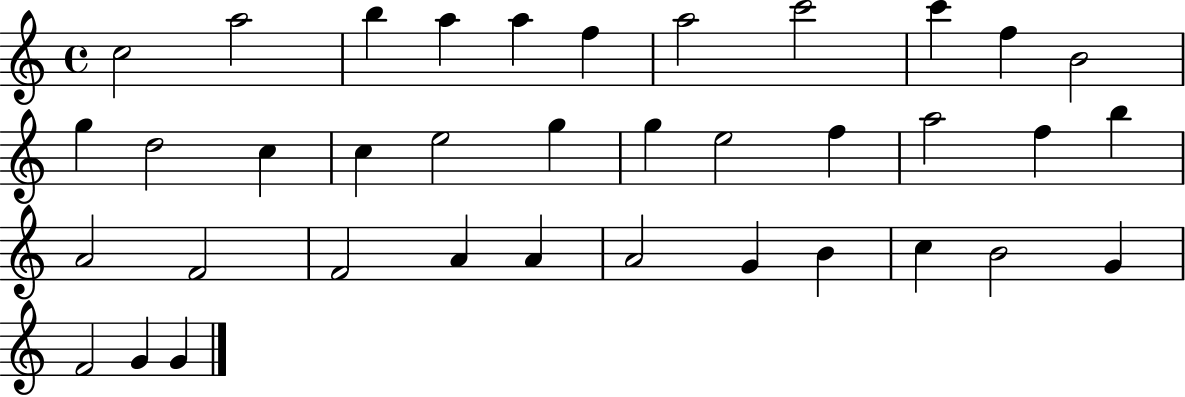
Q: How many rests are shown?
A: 0